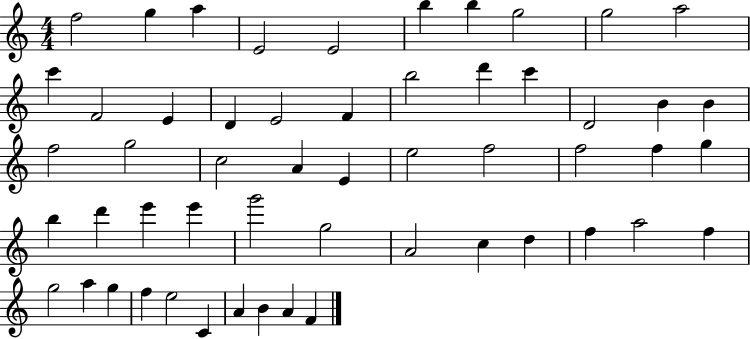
{
  \clef treble
  \numericTimeSignature
  \time 4/4
  \key c \major
  f''2 g''4 a''4 | e'2 e'2 | b''4 b''4 g''2 | g''2 a''2 | \break c'''4 f'2 e'4 | d'4 e'2 f'4 | b''2 d'''4 c'''4 | d'2 b'4 b'4 | \break f''2 g''2 | c''2 a'4 e'4 | e''2 f''2 | f''2 f''4 g''4 | \break b''4 d'''4 e'''4 e'''4 | g'''2 g''2 | a'2 c''4 d''4 | f''4 a''2 f''4 | \break g''2 a''4 g''4 | f''4 e''2 c'4 | a'4 b'4 a'4 f'4 | \bar "|."
}